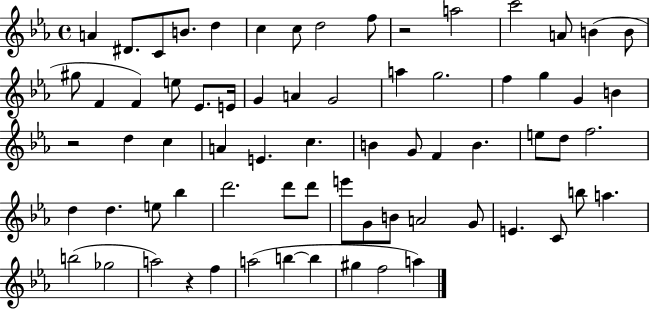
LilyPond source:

{
  \clef treble
  \time 4/4
  \defaultTimeSignature
  \key ees \major
  a'4 dis'8. c'8 b'8. d''4 | c''4 c''8 d''2 f''8 | r2 a''2 | c'''2 a'8 b'4( b'8 | \break gis''8 f'4 f'4) e''8 ees'8. e'16 | g'4 a'4 g'2 | a''4 g''2. | f''4 g''4 g'4 b'4 | \break r2 d''4 c''4 | a'4 e'4. c''4. | b'4 g'8 f'4 b'4. | e''8 d''8 f''2. | \break d''4 d''4. e''8 bes''4 | d'''2. d'''8 d'''8 | e'''8 g'8 b'8 a'2 g'8 | e'4. c'8 b''8 a''4. | \break b''2( ges''2 | a''2) r4 f''4 | a''2( b''4~ b''4 | gis''4 f''2 a''4) | \break \bar "|."
}